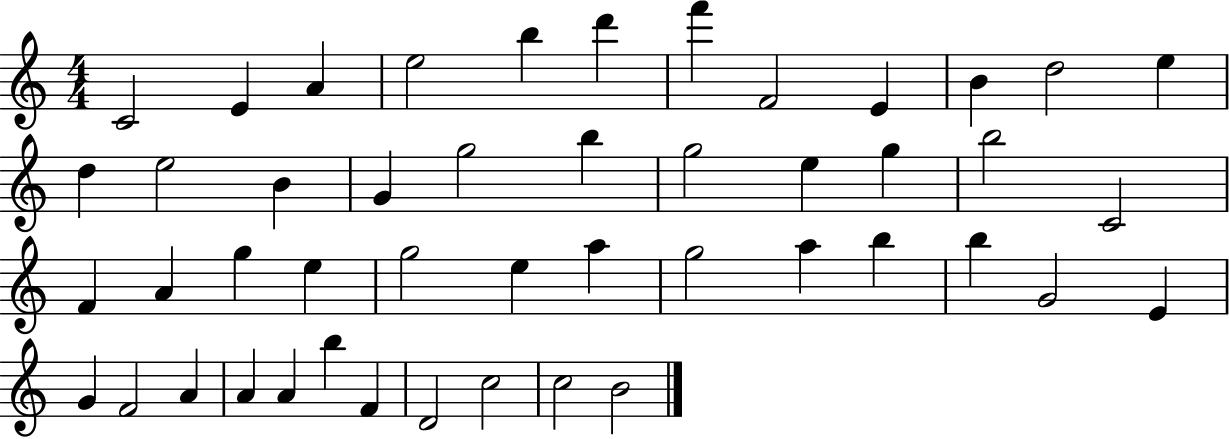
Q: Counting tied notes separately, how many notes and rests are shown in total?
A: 47